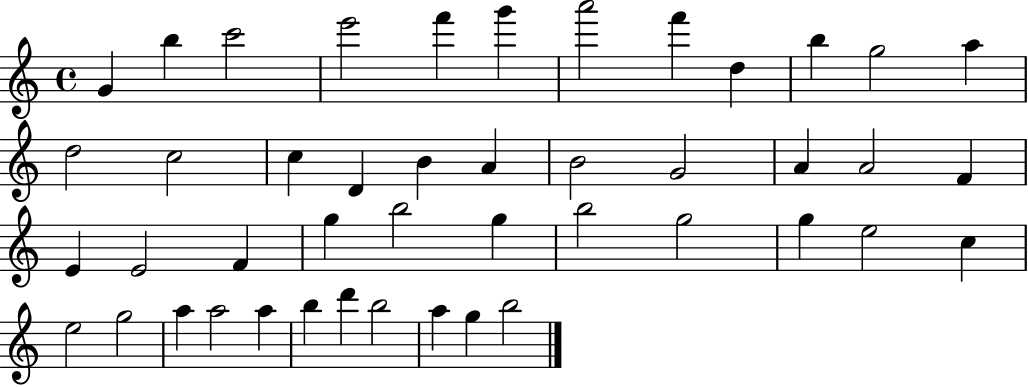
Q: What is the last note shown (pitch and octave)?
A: B5